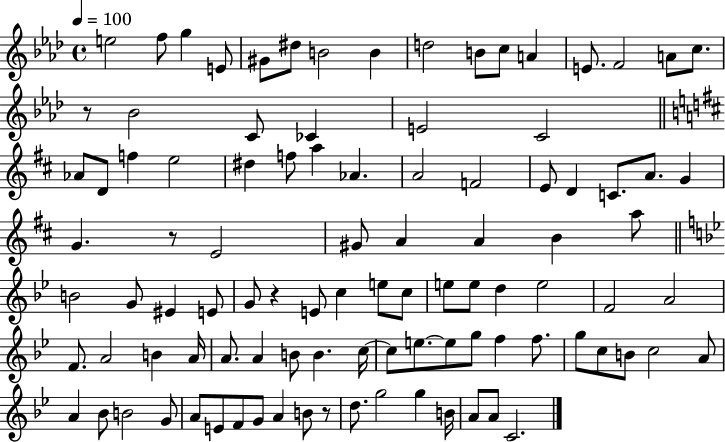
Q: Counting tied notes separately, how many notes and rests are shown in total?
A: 99